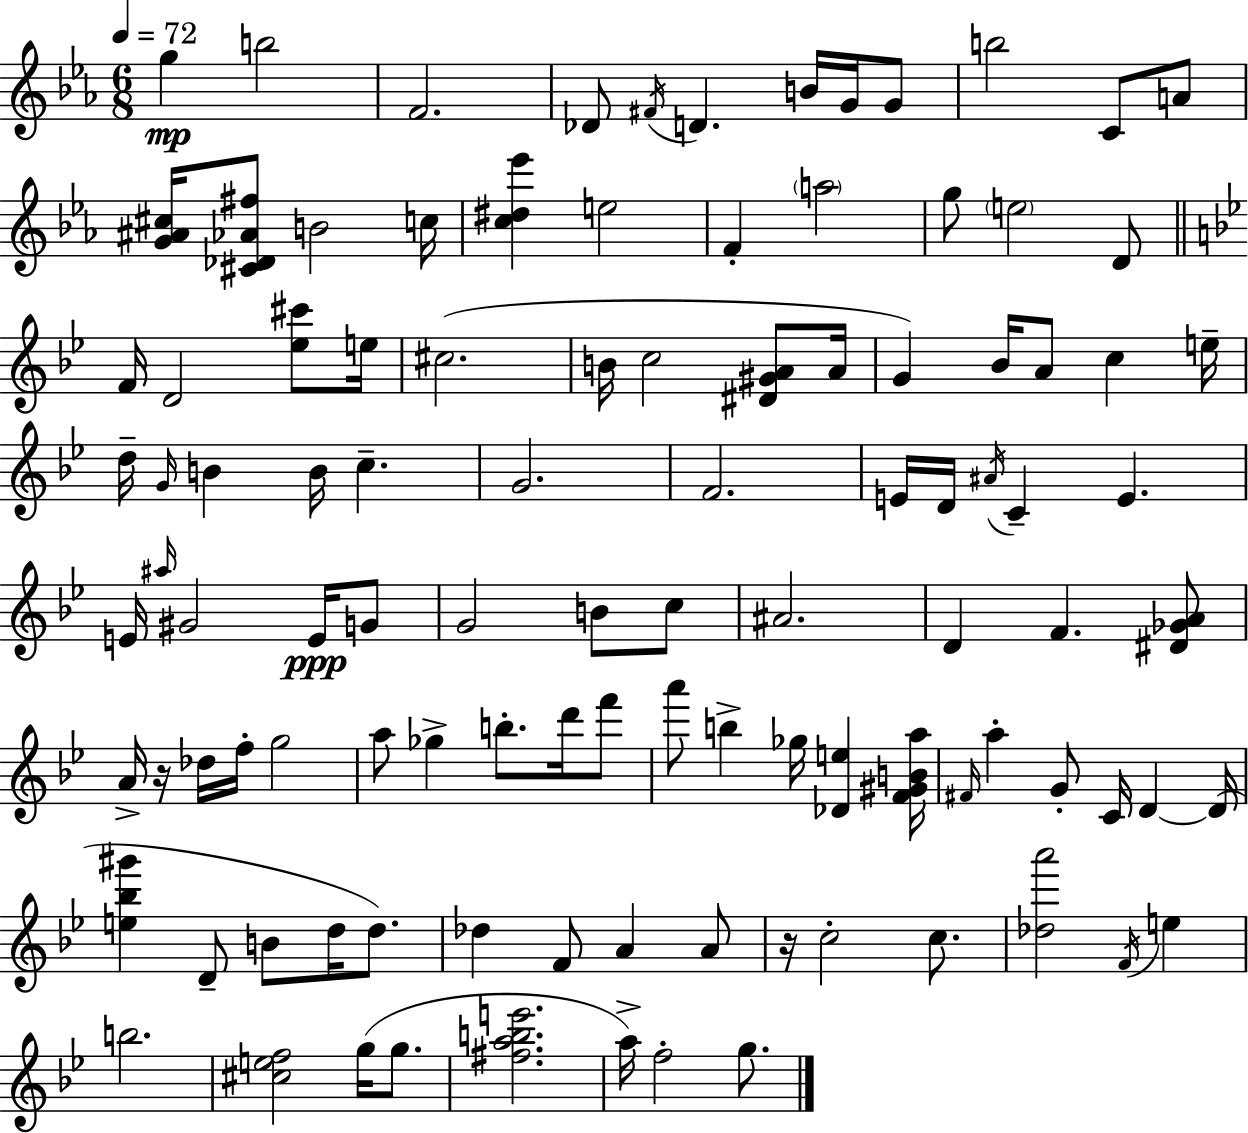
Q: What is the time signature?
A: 6/8